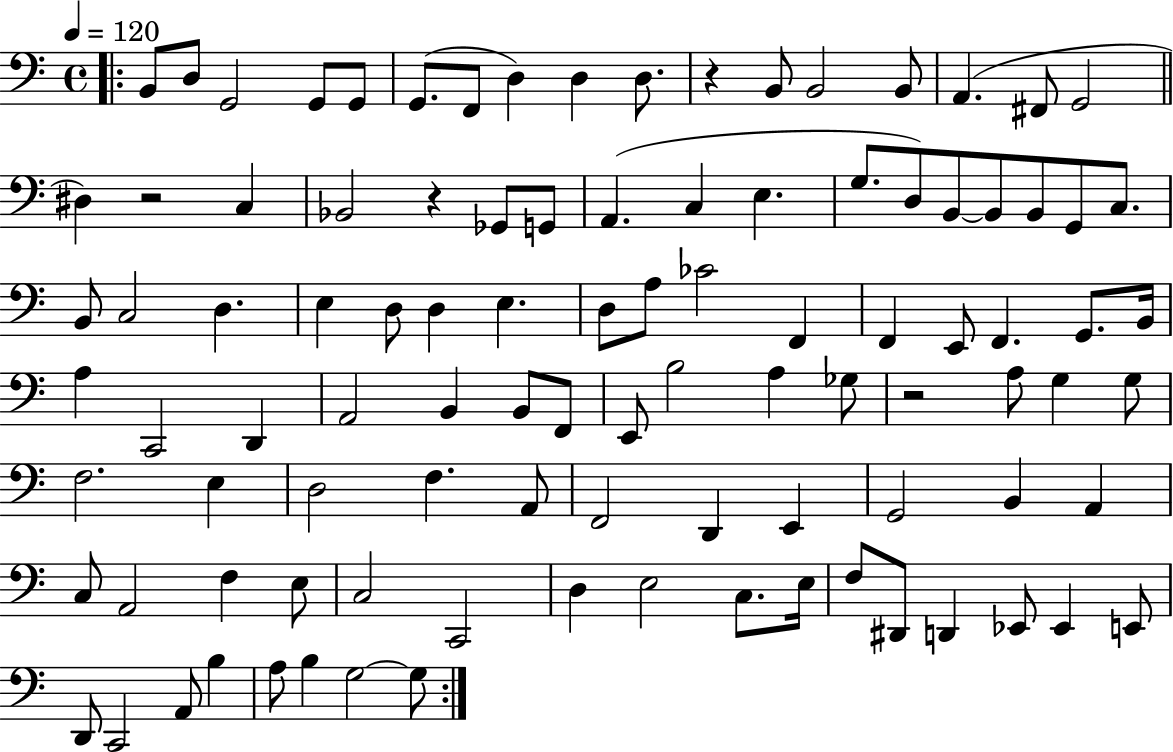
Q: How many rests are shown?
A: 4